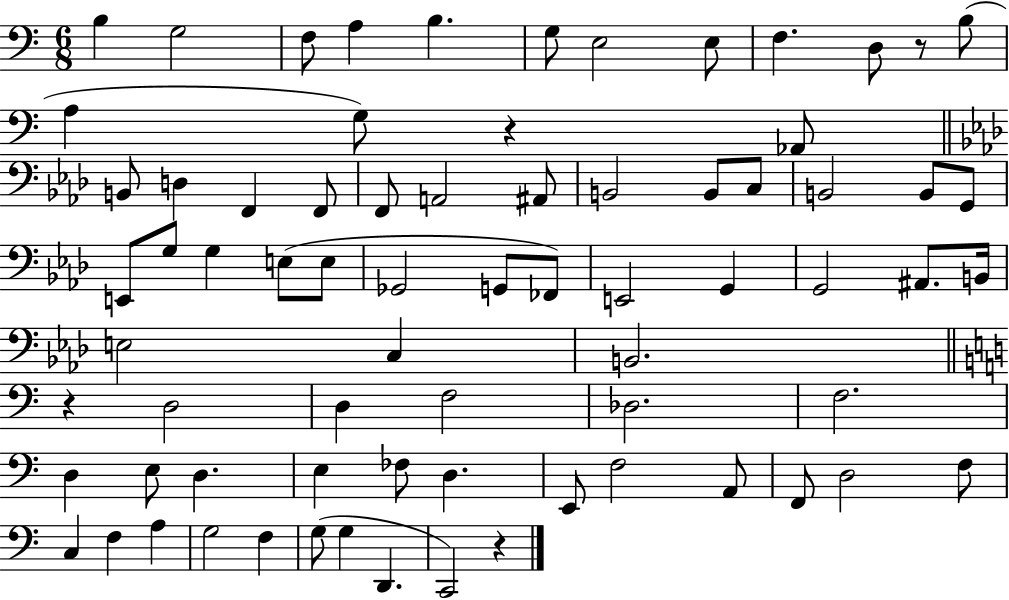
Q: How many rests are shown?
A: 4